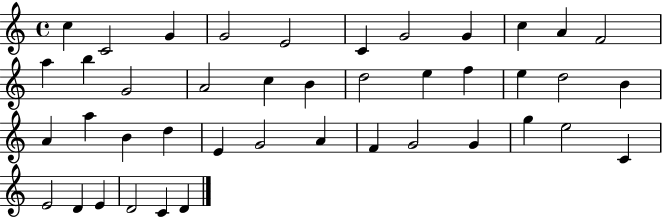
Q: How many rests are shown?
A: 0